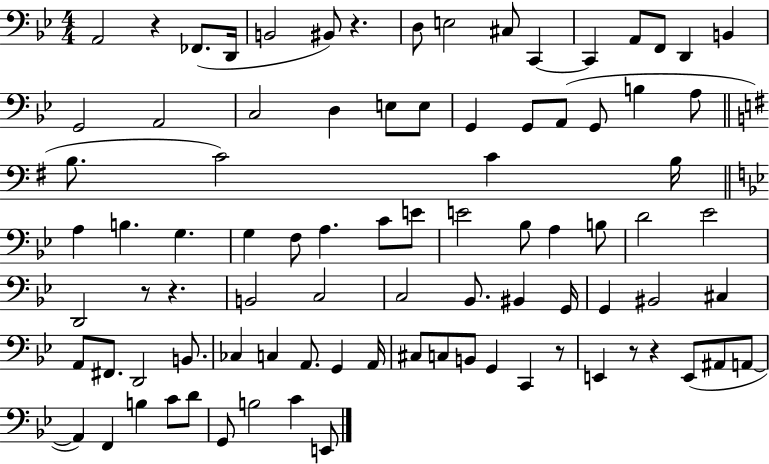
X:1
T:
M:4/4
L:1/8
K:Bb clef=bass
A,,4 z2 (_F,,3/2 D,,/2 | =B,,4 ^B,,) z3 | D, =E,4 ^C, =C,,2- | C,,2 A,, F,, D,,2 =B,,2 |
G,,4 A,,4 | C,4 D,2 =E, =E, | G,,2 G,, (A,, G,, =B,2 A, ||
K:Em clef=bass
B,3/2 C4) C2 B,/2 ||
K:Bb clef=bass
A,2 =B,3 G,3 | G,2 F, A,3 C =E | =E4 B, A,2 =B, | D4 E4 |
D,,4 z z3 | =B,,4 C,4 | C,4 B,,3/2 ^B,,2 G,,/2 | G,,2 ^B,,4 ^C,2 |
A,, ^F,,3/2 D,,4 =B,,3/2 | _C,2 =C,2 A,,3/2 G,,2 A,,/2 | ^C, =C, =B,, G,,2 =C,,2 z | =E,,2 z z2 (=E,, ^A,, =A,,- |
A,,2) F,,2 =B,2 C D | G,, =B,4 C2 =E,, |]